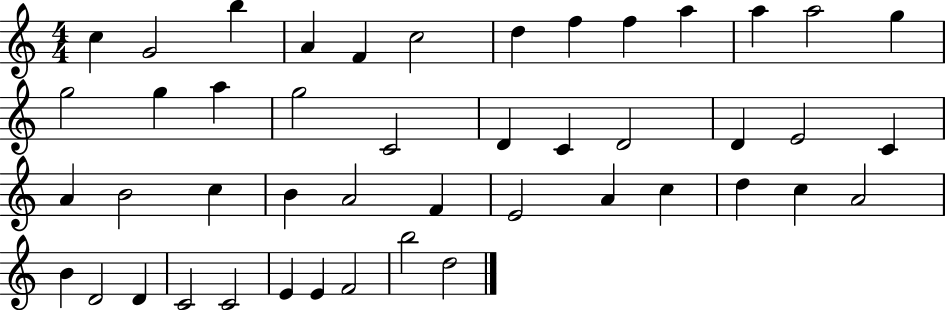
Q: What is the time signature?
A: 4/4